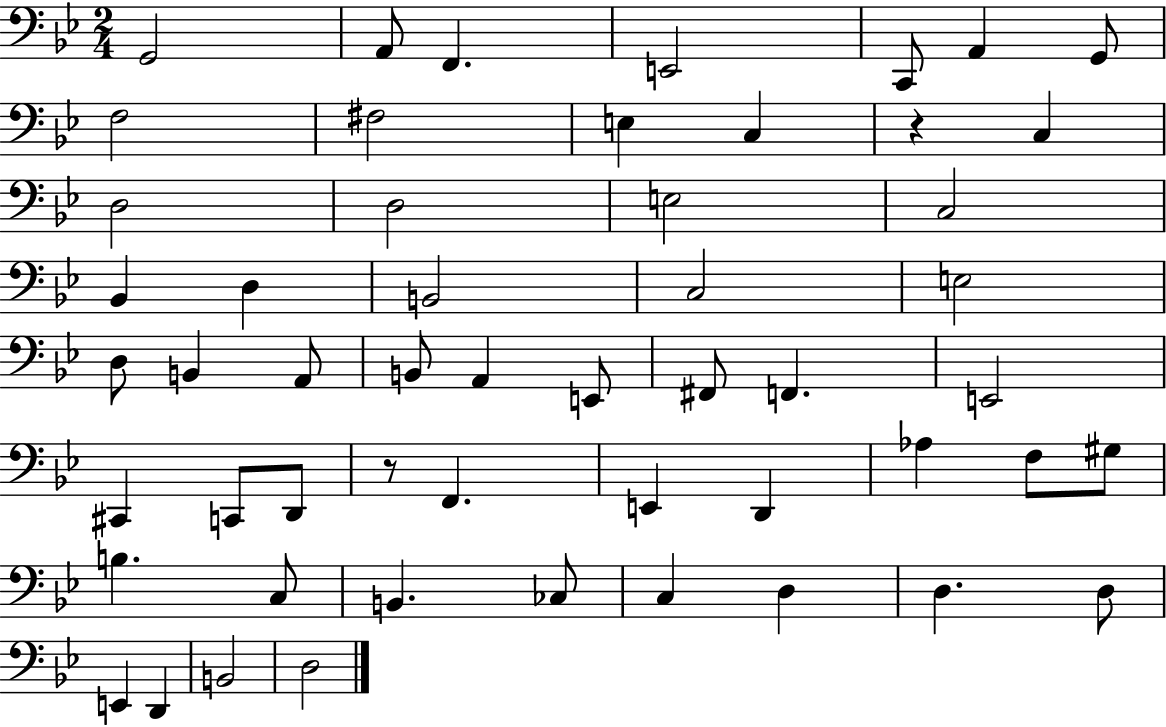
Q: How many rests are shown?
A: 2